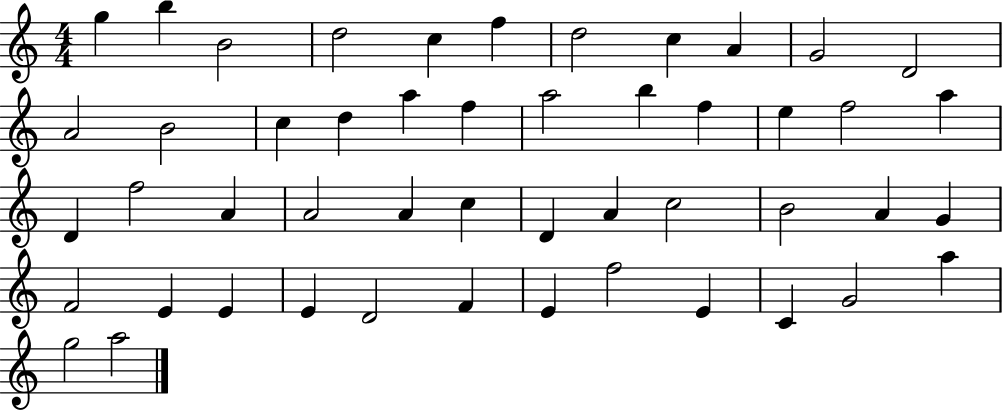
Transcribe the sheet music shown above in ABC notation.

X:1
T:
M:4/4
L:1/8
K:C
g2 b2 B4 | d4 c2 f2 | d4 c2 A2 | G4 D4 |
A4 B4 | c2 d2 a2 f2 | a4 b2 f2 | e2 f4 a2 |
D2 f4 A2 | A4 A2 c2 | D2 A2 c4 | B4 A2 G2 |
F4 E2 E2 | E2 D4 F2 | E2 f4 E2 | C2 G4 a2 |
g4 a4 |]